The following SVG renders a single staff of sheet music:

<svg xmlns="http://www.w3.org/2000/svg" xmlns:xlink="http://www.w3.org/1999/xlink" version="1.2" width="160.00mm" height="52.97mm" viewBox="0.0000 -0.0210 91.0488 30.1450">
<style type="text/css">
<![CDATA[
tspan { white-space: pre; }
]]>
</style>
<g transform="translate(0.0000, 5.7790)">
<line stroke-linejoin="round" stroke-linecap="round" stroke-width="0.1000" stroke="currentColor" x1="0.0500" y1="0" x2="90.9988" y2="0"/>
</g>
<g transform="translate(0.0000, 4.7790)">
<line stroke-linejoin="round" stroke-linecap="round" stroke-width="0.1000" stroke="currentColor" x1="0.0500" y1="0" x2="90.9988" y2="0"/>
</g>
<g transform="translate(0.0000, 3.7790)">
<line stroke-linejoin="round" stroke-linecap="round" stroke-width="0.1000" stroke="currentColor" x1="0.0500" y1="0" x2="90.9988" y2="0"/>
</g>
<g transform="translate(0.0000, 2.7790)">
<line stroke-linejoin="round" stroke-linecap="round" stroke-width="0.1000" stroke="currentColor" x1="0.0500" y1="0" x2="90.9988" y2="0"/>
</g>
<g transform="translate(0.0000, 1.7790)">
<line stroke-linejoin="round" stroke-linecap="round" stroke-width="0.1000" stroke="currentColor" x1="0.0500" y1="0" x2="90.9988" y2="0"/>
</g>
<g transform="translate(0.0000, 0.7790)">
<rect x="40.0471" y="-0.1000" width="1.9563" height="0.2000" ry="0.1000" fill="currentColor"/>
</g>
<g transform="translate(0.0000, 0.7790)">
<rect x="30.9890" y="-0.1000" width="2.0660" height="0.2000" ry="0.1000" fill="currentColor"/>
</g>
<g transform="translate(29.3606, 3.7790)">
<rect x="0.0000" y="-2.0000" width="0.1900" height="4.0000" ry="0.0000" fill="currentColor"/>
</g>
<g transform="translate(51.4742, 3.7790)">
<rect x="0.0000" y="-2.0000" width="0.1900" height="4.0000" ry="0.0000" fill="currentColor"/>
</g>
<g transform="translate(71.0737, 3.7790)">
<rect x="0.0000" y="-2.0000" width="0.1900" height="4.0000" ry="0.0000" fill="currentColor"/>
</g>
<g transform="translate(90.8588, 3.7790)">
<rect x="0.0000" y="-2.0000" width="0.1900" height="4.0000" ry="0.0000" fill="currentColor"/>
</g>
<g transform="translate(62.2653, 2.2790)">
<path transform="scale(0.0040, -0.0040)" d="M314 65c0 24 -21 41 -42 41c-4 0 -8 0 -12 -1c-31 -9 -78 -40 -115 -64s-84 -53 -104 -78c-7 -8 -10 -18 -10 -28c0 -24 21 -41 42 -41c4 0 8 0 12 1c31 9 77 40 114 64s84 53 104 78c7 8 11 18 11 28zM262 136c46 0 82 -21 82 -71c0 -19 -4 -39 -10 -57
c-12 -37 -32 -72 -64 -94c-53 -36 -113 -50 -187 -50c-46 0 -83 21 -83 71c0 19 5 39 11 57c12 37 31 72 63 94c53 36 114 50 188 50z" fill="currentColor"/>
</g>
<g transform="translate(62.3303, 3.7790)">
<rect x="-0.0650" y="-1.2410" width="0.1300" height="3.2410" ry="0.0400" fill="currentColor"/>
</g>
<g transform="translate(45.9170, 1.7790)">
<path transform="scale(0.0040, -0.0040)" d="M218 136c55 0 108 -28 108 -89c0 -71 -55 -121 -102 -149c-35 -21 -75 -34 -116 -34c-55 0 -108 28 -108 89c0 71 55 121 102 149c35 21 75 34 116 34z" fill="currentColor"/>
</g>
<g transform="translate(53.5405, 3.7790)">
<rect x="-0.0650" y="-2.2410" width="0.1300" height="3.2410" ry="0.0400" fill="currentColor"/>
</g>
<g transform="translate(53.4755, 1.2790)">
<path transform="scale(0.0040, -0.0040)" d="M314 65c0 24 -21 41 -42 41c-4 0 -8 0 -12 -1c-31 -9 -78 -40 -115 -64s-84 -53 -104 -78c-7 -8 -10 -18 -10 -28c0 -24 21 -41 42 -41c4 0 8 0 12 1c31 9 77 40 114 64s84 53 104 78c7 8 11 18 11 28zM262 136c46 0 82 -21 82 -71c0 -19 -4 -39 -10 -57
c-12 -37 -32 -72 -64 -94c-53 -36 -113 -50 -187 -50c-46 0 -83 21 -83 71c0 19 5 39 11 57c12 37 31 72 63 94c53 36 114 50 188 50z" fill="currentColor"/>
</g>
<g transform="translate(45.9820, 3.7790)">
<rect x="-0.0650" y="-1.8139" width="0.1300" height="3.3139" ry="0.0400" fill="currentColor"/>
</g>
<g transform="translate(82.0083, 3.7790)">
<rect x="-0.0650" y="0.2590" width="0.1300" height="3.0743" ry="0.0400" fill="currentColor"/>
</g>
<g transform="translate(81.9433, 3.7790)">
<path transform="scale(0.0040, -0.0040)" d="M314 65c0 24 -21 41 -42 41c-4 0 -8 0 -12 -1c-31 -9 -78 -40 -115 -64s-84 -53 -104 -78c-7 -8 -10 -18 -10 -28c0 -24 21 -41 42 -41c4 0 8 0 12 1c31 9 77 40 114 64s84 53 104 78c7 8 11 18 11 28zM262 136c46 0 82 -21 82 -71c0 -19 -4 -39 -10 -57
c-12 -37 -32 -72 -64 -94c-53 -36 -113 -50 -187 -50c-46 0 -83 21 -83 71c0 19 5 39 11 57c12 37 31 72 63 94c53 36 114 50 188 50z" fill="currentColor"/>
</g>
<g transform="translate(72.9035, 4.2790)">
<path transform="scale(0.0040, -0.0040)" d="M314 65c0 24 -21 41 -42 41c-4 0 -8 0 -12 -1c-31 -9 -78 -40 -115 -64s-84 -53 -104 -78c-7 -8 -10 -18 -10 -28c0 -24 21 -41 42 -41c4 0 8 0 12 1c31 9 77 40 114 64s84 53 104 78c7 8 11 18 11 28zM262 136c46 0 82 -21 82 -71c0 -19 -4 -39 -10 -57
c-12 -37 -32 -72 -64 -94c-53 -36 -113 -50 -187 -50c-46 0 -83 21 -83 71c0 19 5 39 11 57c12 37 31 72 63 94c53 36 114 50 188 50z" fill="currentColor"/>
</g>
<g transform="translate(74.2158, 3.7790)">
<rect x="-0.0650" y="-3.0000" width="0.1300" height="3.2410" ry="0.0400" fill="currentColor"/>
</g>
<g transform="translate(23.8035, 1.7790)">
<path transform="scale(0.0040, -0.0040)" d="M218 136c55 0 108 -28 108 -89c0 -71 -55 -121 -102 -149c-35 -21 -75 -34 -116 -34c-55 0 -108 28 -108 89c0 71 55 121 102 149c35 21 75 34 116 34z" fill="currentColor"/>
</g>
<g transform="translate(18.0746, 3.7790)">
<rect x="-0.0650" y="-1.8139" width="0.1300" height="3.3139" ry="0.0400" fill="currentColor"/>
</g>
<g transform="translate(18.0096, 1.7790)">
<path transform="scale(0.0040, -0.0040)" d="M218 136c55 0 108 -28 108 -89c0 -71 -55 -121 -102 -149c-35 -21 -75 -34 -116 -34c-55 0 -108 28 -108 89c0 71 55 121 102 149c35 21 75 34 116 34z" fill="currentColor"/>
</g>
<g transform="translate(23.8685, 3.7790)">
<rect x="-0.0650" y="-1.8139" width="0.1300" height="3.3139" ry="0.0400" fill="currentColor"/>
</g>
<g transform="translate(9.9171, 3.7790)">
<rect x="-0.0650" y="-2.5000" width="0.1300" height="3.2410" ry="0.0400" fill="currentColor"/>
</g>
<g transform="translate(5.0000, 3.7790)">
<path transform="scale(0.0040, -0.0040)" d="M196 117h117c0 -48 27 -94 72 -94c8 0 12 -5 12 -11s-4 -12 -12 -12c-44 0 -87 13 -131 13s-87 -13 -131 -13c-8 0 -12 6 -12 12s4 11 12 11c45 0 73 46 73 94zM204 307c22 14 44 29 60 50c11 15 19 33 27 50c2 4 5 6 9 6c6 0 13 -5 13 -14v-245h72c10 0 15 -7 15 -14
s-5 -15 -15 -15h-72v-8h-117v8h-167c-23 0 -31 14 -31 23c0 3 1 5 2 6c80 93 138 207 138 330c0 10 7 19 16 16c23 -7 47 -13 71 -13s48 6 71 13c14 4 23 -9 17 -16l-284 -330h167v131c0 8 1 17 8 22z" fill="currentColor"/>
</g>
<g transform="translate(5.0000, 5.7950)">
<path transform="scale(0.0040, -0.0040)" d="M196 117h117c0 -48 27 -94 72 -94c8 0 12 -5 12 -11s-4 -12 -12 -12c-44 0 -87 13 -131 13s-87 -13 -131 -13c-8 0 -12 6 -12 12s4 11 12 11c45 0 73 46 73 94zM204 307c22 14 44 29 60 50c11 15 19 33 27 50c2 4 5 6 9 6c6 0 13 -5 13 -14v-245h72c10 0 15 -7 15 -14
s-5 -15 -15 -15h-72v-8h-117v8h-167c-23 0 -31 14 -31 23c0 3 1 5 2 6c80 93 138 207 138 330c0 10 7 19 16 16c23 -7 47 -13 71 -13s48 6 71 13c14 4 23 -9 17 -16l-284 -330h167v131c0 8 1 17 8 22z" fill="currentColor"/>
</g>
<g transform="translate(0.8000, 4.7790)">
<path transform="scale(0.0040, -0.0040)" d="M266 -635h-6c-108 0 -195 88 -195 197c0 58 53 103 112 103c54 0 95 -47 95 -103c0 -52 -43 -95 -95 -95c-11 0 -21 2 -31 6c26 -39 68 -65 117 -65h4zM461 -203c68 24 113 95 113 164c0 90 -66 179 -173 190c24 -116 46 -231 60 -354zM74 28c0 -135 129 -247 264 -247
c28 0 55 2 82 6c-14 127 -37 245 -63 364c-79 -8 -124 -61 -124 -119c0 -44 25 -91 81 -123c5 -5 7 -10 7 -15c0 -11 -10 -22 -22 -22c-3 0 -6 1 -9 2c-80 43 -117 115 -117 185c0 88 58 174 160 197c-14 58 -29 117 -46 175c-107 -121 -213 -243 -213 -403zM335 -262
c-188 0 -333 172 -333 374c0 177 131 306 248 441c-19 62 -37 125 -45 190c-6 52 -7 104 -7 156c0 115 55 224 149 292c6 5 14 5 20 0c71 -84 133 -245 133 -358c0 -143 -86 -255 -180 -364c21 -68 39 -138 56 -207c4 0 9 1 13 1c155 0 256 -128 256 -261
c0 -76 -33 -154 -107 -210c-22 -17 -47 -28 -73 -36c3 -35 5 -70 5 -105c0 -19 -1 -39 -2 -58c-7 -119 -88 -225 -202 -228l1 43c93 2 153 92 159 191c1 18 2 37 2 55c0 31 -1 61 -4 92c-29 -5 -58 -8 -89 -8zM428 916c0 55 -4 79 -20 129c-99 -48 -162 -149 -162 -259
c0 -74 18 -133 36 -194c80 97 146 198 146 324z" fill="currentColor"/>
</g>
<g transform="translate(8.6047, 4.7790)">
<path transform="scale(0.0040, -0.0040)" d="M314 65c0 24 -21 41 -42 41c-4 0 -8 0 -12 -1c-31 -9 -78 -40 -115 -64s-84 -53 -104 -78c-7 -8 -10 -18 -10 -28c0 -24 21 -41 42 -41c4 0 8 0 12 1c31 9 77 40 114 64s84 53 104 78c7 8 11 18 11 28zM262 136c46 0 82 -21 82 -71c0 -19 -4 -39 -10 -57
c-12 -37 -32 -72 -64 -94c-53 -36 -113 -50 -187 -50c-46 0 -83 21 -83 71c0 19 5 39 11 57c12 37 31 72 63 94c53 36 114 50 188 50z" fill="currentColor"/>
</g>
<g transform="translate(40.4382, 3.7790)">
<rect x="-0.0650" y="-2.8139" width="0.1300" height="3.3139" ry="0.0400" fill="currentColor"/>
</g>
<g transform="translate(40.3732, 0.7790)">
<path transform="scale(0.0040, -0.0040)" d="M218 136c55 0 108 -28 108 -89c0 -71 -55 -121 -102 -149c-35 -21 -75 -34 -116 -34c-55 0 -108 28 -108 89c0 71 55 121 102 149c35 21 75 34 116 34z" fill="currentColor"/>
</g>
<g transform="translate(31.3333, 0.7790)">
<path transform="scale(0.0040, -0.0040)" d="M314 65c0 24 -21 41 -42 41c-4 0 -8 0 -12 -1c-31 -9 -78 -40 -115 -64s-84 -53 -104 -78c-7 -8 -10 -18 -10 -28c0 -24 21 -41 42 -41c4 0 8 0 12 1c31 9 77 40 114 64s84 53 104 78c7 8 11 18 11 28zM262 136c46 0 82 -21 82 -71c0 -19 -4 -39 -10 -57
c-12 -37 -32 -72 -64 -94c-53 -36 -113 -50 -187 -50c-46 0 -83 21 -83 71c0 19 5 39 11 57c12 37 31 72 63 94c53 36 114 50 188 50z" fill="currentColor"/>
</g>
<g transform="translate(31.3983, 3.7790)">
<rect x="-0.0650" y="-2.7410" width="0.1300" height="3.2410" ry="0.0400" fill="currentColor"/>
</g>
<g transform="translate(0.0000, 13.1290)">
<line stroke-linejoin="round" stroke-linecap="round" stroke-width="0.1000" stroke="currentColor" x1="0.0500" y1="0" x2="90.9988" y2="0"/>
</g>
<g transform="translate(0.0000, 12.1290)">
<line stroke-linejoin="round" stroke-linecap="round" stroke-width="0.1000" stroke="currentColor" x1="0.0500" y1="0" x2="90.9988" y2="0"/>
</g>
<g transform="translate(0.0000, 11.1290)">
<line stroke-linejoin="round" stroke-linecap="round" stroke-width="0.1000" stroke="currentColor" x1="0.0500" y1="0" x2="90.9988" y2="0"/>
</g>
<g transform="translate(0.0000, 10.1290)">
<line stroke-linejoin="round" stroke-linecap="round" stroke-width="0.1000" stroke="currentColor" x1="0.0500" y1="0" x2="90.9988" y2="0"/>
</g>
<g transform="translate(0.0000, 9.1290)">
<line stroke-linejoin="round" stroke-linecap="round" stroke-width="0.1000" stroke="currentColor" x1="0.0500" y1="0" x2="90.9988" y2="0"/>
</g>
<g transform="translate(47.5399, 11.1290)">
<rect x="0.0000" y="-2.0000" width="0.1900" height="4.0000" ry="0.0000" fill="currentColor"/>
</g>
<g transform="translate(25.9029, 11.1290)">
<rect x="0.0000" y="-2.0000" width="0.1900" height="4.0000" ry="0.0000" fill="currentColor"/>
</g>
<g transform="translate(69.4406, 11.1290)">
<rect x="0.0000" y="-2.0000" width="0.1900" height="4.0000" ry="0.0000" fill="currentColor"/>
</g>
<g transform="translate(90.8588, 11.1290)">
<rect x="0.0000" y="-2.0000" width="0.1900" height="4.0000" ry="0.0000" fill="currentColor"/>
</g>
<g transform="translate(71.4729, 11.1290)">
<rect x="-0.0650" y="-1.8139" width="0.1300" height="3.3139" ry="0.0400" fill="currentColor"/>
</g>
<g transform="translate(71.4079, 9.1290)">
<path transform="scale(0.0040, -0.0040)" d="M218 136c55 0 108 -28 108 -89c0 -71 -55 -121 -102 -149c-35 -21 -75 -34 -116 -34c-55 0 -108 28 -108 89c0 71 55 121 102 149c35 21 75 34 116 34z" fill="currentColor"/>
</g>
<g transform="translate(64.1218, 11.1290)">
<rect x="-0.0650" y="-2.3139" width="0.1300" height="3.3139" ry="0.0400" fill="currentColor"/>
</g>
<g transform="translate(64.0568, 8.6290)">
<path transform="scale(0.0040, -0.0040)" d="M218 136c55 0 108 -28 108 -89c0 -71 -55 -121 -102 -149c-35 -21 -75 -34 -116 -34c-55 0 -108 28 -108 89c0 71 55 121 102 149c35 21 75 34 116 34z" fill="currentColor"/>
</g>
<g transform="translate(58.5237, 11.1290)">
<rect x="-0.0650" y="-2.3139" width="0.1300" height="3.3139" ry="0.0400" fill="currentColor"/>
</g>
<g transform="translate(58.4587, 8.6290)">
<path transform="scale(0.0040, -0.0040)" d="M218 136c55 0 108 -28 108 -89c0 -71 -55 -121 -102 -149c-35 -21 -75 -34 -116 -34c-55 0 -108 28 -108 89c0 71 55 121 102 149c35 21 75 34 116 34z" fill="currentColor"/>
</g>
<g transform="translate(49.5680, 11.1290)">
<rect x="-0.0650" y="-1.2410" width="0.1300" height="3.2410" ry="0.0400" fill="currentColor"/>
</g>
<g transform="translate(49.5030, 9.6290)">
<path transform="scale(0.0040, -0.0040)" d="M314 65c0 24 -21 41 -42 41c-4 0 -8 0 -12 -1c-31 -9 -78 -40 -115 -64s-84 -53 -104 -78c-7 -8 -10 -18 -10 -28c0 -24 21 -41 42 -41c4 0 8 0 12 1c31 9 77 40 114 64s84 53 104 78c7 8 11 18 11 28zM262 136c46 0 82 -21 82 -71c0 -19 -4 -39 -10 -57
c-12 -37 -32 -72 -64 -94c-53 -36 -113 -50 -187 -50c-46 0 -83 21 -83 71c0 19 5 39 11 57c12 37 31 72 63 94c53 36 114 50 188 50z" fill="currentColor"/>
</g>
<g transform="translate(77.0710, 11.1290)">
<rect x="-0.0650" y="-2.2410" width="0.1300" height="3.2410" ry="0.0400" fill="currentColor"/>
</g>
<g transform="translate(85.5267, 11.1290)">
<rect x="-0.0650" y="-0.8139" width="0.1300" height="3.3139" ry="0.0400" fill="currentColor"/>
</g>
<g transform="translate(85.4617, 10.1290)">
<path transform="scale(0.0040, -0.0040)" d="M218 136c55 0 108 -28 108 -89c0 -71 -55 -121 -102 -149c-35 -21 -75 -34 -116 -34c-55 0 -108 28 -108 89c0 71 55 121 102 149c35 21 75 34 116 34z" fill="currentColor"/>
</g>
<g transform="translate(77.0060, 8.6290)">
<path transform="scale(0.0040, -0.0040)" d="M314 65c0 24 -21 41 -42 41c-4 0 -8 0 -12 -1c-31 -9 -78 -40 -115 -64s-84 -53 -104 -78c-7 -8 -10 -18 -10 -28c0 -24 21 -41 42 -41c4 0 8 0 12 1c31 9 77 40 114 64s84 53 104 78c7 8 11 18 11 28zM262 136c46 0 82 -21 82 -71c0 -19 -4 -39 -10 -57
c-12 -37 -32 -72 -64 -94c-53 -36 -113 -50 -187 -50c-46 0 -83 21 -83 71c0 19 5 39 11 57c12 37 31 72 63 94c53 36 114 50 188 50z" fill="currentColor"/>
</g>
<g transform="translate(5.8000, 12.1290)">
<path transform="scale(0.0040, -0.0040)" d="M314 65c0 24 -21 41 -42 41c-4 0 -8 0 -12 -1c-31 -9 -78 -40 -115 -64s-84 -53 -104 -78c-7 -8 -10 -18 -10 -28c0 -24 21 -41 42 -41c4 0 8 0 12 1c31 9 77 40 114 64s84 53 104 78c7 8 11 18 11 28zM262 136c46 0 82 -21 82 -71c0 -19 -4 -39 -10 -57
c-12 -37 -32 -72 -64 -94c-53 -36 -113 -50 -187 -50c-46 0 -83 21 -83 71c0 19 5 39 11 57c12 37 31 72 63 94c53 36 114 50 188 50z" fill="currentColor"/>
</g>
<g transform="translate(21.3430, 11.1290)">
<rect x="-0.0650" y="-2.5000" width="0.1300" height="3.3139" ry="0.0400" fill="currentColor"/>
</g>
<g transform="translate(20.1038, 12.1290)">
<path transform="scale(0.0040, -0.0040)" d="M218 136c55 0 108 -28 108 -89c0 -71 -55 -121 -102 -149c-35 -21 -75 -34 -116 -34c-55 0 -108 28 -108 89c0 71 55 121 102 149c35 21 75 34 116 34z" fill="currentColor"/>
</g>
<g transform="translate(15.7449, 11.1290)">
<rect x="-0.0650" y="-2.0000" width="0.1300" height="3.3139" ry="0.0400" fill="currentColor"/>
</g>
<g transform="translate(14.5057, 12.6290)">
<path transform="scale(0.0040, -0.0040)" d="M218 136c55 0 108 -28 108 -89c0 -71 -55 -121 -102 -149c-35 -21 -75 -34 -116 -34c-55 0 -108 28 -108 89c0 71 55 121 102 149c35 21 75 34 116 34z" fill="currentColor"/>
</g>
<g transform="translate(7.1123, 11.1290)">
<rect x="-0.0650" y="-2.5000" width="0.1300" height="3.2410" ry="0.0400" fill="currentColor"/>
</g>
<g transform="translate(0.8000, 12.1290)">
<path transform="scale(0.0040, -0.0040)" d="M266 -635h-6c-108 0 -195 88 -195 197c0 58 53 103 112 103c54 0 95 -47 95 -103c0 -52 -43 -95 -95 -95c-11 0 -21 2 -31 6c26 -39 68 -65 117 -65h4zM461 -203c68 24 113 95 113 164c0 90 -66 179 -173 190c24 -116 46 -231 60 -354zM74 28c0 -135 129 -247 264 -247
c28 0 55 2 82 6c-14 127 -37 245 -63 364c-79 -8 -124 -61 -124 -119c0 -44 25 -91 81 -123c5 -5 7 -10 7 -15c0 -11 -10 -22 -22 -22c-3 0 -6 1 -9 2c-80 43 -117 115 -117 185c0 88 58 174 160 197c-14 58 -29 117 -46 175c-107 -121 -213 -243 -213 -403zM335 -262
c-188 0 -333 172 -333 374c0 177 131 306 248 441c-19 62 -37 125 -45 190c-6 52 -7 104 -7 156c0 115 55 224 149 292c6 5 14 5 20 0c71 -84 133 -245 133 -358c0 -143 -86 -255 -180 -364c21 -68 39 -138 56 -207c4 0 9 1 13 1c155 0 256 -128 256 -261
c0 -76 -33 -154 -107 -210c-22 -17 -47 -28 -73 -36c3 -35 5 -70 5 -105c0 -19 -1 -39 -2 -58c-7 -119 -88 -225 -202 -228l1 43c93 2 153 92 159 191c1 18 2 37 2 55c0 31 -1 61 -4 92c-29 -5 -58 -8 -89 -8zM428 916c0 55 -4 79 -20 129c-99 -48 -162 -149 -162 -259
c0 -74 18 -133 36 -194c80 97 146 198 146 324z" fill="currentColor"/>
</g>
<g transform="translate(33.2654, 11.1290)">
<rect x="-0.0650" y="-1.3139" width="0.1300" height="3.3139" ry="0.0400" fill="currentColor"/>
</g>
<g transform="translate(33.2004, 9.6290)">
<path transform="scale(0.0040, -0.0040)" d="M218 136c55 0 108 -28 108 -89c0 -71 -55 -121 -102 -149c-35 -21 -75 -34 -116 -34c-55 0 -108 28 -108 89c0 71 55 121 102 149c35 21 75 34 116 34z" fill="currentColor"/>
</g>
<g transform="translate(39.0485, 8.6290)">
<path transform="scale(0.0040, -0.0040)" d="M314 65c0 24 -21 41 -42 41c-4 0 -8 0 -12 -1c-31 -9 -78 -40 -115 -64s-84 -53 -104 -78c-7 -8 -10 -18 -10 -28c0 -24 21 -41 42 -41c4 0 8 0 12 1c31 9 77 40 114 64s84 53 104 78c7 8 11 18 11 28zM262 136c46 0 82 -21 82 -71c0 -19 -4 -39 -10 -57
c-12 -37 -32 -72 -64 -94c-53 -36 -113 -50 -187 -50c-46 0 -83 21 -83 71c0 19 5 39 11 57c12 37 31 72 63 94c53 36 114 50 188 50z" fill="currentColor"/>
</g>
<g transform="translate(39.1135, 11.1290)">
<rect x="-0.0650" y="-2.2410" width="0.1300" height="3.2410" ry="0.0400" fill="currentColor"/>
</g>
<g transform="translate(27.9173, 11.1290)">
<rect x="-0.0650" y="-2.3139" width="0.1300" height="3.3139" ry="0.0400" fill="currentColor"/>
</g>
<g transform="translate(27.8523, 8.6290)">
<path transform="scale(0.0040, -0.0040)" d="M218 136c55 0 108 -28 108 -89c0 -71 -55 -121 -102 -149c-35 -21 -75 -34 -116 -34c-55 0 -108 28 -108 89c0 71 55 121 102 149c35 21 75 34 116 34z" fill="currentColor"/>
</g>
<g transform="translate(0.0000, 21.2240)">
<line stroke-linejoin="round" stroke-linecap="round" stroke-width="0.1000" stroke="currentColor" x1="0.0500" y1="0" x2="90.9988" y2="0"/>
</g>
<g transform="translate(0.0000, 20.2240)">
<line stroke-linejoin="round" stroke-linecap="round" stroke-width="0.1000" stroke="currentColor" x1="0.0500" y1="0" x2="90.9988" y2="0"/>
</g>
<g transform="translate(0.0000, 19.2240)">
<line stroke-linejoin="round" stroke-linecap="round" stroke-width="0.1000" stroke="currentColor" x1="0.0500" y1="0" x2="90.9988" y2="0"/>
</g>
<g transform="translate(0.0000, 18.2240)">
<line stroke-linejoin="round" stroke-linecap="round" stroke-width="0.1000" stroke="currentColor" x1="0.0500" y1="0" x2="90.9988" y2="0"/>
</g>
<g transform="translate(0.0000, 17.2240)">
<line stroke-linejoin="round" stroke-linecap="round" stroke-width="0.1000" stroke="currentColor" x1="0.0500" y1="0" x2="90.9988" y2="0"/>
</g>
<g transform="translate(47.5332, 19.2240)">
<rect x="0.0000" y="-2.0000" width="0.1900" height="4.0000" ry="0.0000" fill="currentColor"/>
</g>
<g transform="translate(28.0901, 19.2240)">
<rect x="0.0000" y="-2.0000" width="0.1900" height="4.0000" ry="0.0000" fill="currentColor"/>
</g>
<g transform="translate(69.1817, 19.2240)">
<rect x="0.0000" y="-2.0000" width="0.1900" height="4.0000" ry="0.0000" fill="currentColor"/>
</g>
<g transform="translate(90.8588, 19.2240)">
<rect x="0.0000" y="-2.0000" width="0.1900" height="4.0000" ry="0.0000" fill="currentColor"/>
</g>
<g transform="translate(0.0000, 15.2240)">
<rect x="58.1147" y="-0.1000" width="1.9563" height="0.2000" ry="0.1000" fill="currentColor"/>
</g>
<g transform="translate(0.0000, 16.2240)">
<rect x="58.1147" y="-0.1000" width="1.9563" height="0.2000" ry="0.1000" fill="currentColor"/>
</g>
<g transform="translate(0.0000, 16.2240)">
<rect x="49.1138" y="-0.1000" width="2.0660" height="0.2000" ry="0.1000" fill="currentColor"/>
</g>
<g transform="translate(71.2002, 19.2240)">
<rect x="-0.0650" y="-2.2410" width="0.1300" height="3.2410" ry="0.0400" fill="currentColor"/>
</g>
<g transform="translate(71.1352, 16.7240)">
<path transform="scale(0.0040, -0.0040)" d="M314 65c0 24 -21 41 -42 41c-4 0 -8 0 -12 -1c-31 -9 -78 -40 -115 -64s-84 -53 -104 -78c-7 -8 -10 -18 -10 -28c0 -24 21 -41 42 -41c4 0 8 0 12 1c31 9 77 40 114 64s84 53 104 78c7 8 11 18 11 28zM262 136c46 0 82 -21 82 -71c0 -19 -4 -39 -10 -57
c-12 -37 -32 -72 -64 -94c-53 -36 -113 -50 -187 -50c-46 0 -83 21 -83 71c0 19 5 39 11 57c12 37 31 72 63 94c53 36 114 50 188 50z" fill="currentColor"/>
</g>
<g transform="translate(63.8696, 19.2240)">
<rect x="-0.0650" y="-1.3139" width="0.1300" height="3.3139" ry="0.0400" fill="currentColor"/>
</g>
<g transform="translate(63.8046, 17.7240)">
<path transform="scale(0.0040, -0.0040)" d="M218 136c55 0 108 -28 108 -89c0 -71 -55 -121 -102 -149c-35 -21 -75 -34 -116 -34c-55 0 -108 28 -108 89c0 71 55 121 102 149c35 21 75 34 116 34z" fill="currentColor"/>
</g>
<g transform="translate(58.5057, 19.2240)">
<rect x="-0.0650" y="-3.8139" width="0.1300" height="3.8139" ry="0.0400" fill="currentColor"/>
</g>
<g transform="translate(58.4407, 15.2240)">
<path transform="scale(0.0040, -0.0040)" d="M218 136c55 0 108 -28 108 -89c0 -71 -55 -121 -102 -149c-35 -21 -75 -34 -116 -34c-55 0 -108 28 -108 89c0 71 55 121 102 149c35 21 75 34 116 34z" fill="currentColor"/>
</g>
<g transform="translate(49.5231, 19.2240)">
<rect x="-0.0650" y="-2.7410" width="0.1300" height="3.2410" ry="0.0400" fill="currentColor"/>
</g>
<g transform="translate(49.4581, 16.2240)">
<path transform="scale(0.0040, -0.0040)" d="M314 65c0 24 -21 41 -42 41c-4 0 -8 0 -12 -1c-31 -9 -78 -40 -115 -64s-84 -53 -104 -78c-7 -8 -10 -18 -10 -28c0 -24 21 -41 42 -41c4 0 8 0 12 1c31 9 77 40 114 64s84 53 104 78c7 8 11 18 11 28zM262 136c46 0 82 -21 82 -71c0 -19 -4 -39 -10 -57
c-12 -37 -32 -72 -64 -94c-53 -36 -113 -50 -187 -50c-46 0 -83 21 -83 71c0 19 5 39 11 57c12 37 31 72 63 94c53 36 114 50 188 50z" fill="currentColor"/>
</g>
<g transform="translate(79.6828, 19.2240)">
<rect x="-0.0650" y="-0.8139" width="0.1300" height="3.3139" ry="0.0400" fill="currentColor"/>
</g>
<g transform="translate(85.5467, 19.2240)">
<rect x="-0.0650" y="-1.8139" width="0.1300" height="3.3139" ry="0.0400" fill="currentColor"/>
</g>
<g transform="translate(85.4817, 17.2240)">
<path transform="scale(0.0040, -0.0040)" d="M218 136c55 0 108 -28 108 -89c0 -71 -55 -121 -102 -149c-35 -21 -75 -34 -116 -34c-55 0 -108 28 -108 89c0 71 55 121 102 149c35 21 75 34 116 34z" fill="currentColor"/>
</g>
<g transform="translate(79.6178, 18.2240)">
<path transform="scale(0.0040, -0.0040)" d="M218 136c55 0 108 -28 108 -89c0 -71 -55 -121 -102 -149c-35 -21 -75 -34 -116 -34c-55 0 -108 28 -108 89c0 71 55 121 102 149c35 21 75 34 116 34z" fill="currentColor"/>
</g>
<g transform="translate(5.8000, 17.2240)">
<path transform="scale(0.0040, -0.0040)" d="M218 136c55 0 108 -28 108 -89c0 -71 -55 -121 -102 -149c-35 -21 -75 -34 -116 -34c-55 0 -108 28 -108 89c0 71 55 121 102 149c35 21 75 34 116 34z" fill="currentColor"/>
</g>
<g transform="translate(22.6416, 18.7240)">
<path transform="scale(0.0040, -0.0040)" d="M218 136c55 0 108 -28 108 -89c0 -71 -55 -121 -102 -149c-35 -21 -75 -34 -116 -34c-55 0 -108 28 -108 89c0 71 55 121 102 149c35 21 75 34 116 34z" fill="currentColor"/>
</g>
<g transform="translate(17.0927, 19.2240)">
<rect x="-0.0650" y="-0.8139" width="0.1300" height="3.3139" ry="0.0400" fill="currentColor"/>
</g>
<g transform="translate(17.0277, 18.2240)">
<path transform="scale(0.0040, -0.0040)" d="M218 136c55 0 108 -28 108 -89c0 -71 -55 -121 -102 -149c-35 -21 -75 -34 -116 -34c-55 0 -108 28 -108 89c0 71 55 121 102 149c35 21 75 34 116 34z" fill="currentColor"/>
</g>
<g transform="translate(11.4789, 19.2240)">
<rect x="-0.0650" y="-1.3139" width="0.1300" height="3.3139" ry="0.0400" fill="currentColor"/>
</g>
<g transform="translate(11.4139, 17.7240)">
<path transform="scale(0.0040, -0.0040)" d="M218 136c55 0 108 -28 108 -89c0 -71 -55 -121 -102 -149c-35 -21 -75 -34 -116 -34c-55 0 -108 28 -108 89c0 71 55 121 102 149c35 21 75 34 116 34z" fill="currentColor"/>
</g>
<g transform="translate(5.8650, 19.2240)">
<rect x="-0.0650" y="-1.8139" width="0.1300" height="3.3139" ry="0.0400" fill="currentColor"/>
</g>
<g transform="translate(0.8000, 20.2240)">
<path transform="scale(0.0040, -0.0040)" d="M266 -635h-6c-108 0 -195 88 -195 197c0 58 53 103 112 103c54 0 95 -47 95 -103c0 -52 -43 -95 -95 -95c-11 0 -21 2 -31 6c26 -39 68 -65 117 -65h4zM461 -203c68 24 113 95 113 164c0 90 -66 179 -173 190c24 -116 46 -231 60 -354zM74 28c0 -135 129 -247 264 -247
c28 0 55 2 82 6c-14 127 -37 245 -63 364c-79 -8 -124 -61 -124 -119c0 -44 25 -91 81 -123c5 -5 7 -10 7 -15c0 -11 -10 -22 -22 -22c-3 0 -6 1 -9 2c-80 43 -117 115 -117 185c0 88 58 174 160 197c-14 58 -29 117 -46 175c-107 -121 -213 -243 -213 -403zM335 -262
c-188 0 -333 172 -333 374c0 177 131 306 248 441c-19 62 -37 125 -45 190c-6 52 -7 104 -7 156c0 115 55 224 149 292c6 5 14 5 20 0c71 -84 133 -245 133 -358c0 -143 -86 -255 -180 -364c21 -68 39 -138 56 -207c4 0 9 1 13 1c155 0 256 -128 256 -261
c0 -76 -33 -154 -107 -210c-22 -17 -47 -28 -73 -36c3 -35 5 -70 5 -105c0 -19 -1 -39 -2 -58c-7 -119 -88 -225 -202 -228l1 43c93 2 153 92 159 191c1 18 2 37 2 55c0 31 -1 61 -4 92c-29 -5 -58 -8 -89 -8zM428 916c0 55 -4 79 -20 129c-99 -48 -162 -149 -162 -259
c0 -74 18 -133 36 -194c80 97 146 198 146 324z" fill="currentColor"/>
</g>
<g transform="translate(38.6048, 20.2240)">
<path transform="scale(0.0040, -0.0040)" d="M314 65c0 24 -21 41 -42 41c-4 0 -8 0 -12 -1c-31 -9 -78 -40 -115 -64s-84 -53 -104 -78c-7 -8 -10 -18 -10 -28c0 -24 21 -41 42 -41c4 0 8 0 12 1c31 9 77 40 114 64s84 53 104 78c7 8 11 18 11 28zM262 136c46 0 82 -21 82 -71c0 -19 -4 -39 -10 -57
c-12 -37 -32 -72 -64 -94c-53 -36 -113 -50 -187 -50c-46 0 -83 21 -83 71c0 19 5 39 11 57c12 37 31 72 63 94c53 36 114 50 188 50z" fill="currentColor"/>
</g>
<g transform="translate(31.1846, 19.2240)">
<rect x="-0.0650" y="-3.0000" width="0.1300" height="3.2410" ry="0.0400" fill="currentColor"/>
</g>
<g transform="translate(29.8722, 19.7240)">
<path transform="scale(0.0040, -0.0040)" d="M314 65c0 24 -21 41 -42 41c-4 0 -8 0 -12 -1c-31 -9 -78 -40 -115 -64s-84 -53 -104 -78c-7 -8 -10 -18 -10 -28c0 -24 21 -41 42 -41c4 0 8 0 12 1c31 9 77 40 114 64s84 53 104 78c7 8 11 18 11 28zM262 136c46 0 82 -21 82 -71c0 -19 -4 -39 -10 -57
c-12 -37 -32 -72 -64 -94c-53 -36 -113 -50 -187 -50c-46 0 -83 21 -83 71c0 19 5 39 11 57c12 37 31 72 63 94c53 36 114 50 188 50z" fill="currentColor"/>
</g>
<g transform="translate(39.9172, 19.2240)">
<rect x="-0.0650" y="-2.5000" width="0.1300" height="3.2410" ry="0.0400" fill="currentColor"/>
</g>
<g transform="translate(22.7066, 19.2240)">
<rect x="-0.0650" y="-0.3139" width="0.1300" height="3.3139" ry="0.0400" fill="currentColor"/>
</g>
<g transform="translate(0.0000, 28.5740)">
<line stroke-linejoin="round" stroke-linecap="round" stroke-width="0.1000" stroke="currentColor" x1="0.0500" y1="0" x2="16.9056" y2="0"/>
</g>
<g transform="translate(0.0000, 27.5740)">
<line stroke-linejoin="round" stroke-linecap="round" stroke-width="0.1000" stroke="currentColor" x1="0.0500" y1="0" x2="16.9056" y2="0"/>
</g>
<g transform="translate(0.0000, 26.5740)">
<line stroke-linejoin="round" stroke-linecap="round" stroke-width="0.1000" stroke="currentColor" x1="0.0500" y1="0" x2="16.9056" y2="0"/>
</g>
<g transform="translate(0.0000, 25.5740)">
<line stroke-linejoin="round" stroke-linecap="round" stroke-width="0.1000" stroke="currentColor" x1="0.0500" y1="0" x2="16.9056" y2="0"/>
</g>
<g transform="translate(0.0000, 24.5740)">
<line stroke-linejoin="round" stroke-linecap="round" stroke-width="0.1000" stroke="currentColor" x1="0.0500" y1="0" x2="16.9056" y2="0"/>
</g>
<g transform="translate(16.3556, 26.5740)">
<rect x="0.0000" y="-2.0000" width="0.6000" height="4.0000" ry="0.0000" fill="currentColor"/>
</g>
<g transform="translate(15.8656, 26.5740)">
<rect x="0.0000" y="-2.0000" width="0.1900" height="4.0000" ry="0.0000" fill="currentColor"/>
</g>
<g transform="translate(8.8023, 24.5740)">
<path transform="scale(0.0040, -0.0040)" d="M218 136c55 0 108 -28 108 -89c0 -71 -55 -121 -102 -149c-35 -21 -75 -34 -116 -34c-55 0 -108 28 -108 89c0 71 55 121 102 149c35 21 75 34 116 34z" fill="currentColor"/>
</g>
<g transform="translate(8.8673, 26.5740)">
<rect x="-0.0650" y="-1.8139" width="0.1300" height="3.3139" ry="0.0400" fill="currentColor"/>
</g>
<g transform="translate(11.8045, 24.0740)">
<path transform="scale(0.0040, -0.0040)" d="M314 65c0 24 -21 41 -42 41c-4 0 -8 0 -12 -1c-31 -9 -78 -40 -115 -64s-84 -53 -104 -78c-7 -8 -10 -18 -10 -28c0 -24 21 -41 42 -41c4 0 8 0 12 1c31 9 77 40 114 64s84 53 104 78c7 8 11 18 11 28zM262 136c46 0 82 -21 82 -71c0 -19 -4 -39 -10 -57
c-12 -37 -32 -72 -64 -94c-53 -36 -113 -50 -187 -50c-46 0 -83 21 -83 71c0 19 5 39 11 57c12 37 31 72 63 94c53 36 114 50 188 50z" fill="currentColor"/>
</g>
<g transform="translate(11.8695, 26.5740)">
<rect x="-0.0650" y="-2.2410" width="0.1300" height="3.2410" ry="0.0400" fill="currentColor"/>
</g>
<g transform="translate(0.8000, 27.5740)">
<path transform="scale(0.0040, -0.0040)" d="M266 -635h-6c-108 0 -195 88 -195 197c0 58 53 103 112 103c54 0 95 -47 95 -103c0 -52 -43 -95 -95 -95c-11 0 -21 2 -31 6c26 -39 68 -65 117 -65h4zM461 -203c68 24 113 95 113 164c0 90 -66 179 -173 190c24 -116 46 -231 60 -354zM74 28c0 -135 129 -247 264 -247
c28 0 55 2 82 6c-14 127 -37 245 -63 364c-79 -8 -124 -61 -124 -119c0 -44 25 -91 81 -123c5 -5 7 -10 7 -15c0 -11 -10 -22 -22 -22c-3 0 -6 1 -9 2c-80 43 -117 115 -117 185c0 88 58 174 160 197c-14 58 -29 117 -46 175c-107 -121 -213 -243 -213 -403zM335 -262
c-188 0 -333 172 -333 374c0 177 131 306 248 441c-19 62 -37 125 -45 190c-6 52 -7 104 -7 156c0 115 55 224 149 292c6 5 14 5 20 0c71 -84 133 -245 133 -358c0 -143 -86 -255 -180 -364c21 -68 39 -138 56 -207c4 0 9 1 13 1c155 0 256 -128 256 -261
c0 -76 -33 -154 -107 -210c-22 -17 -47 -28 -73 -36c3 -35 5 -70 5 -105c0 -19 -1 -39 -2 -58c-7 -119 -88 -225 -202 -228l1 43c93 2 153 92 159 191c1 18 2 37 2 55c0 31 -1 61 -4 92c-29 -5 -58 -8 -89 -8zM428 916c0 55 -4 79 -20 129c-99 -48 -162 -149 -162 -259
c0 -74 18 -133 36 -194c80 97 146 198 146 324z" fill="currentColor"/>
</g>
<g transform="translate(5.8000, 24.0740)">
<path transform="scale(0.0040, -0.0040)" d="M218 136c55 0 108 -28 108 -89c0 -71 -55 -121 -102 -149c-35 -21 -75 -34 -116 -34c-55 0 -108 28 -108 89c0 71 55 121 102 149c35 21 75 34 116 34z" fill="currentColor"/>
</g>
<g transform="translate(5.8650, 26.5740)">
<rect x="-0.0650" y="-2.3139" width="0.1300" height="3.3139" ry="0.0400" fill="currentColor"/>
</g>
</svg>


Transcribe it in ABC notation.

X:1
T:
M:4/4
L:1/8
K:C
G4 f2 f2 | a4 a2 f2 | g4 e4 | A4 B4 |
G4 F2 G2 | g2 e2 g4 | e4 g2 g2 | f2 g4 d2 |
f2 e2 d2 c2 | A4 G4 | a4 c'2 e2 | g4 d2 f2 |
g2 f2 g4 |]